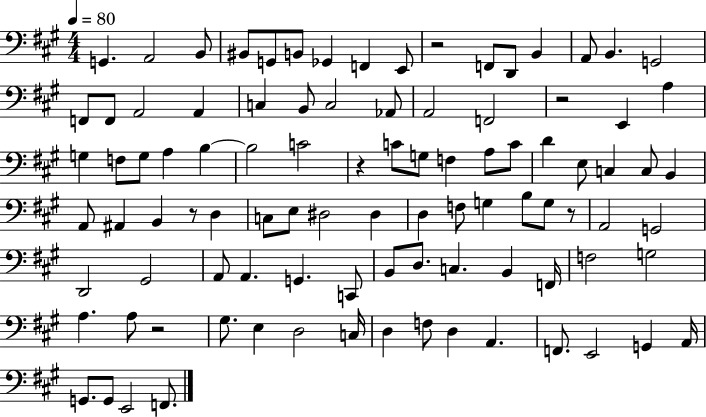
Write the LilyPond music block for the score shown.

{
  \clef bass
  \numericTimeSignature
  \time 4/4
  \key a \major
  \tempo 4 = 80
  g,4. a,2 b,8 | bis,8 g,8 b,8 ges,4 f,4 e,8 | r2 f,8 d,8 b,4 | a,8 b,4. g,2 | \break f,8 f,8 a,2 a,4 | c4 b,8 c2 aes,8 | a,2 f,2 | r2 e,4 a4 | \break g4 f8 g8 a4 b4~ | b2 c'2 | r4 c'8 g8 f4 a8 c'8 | d'4 e8 c4 c8 b,4 | \break a,8 ais,4 b,4 r8 d4 | c8 e8 dis2 dis4 | d4 f8 g4 b8 g8 r8 | a,2 g,2 | \break d,2 gis,2 | a,8 a,4. g,4. c,8 | b,8 d8. c4. b,4 f,16 | f2 g2 | \break a4. a8 r2 | gis8. e4 d2 c16 | d4 f8 d4 a,4. | f,8. e,2 g,4 a,16 | \break g,8. g,8 e,2 f,8. | \bar "|."
}